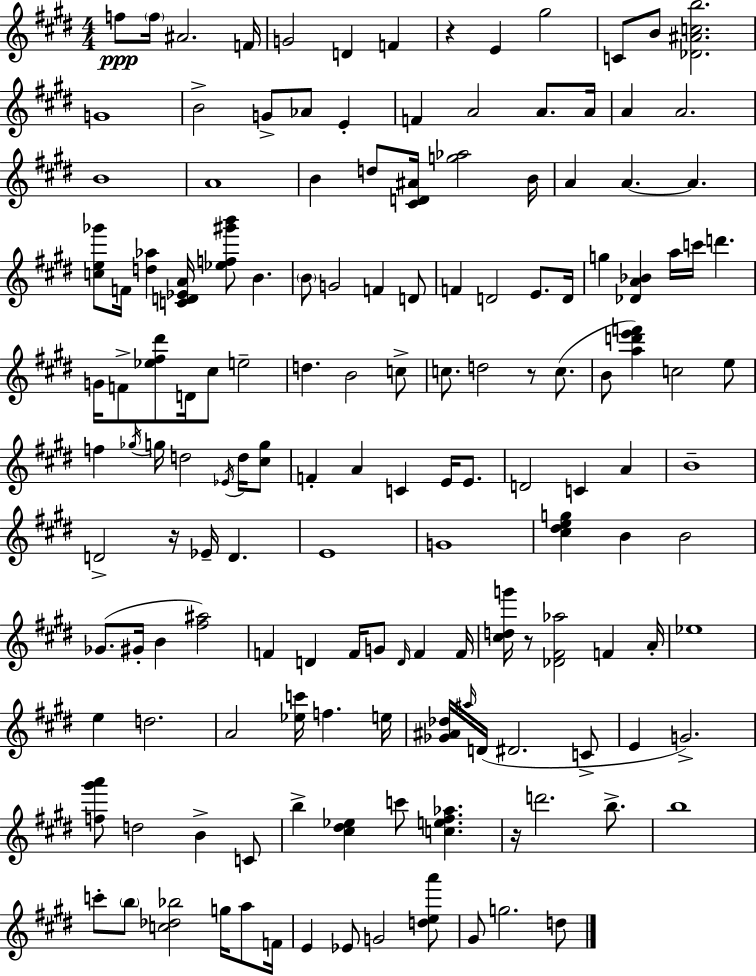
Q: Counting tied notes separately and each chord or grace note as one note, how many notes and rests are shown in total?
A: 150